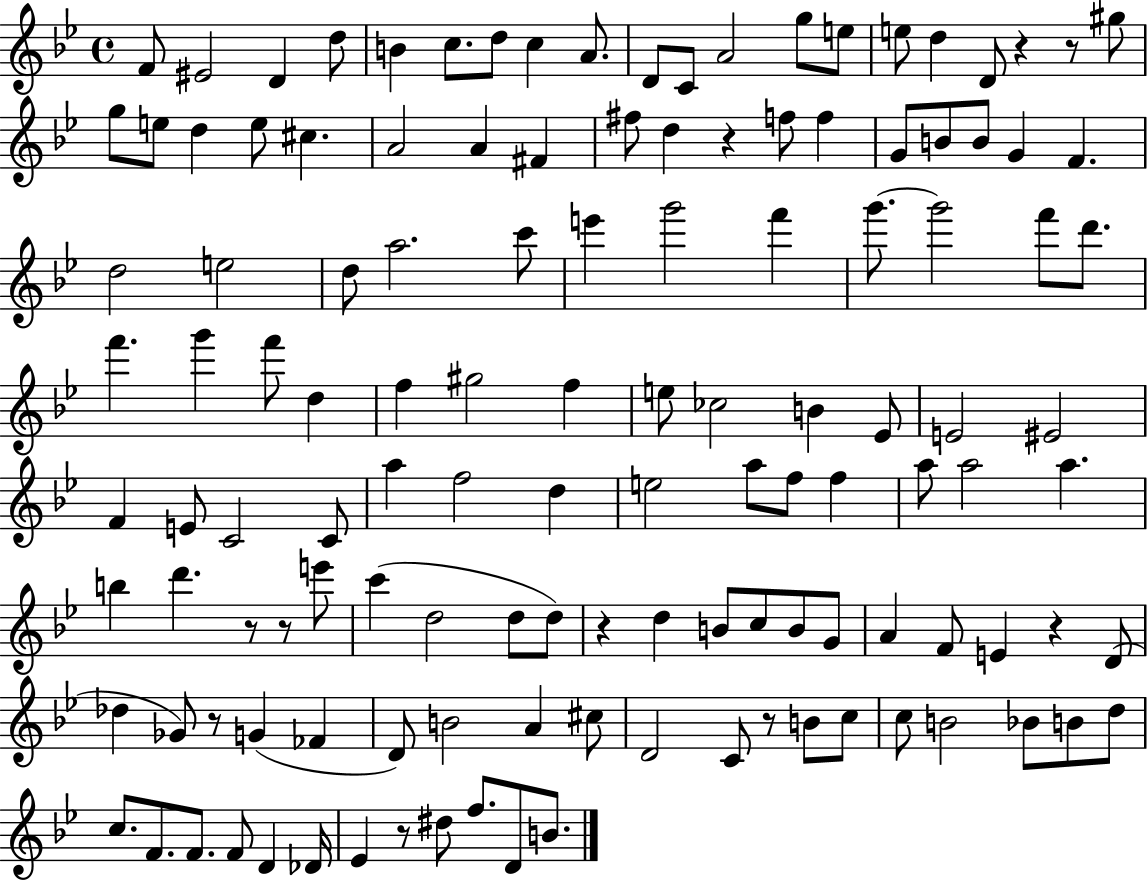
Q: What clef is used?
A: treble